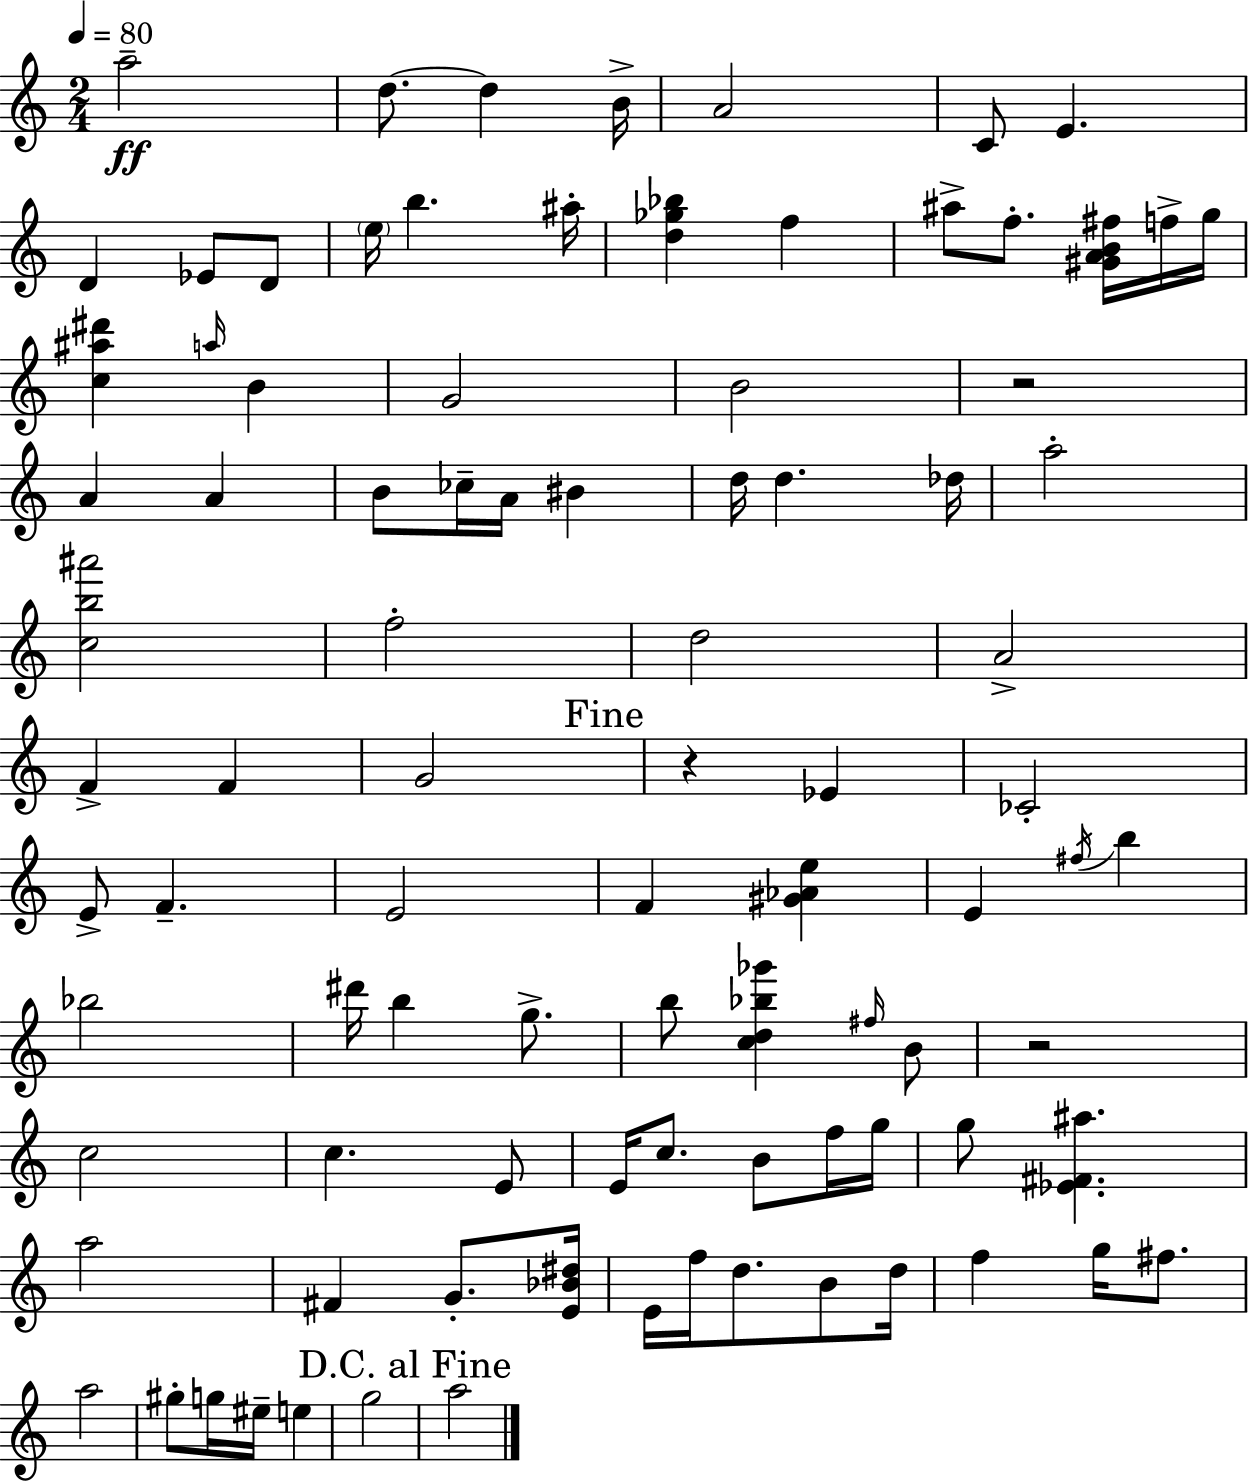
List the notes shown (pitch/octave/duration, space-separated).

A5/h D5/e. D5/q B4/s A4/h C4/e E4/q. D4/q Eb4/e D4/e E5/s B5/q. A#5/s [D5,Gb5,Bb5]/q F5/q A#5/e F5/e. [G#4,A4,B4,F#5]/s F5/s G5/s [C5,A#5,D#6]/q {A5/s} B4/q G4/h B4/h R/h A4/q A4/q B4/e Cb5/s A4/s B#4/q D5/s D5/q. Db5/s A5/h [C5,B5,A#6]/h F5/h D5/h A4/h F4/q F4/q G4/h R/q Eb4/q Cb4/h E4/e F4/q. E4/h F4/q [G#4,Ab4,E5]/q E4/q {F#5/s} B5/q Bb5/h D#6/s B5/q G5/e. B5/e [C5,D5,Bb5,Gb6]/q {F#5/s} B4/e R/h C5/h C5/q. E4/e E4/s C5/e. B4/e F5/s G5/s G5/e [Eb4,F#4,A#5]/q. A5/h F#4/q G4/e. [E4,Bb4,D#5]/s E4/s F5/s D5/e. B4/e D5/s F5/q G5/s F#5/e. A5/h G#5/e G5/s E#5/s E5/q G5/h A5/h